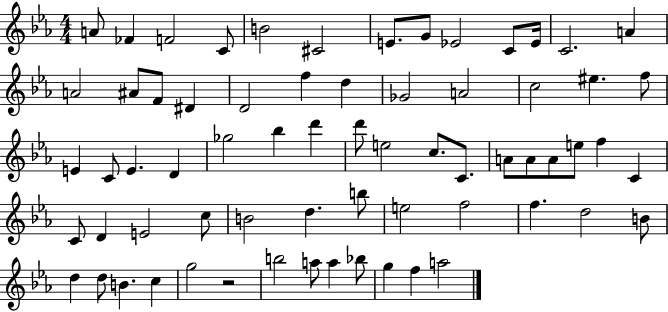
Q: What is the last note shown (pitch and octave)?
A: A5